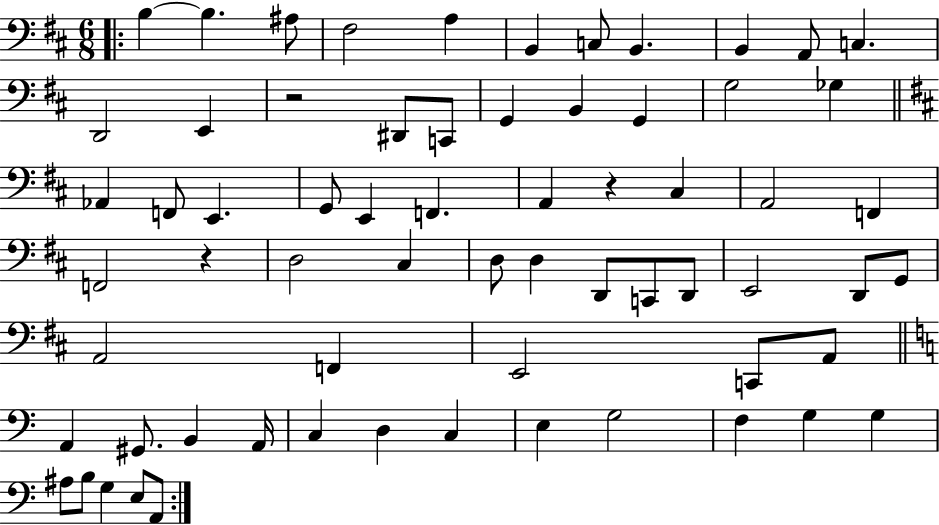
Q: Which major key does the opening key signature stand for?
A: D major